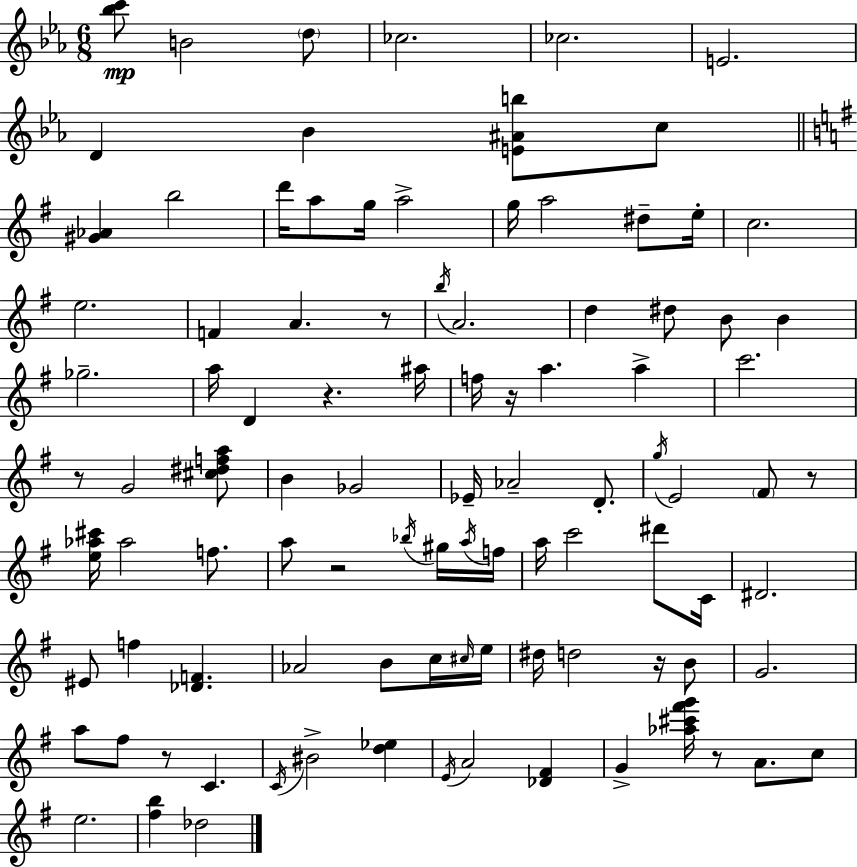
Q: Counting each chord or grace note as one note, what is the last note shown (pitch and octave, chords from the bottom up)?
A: Db5